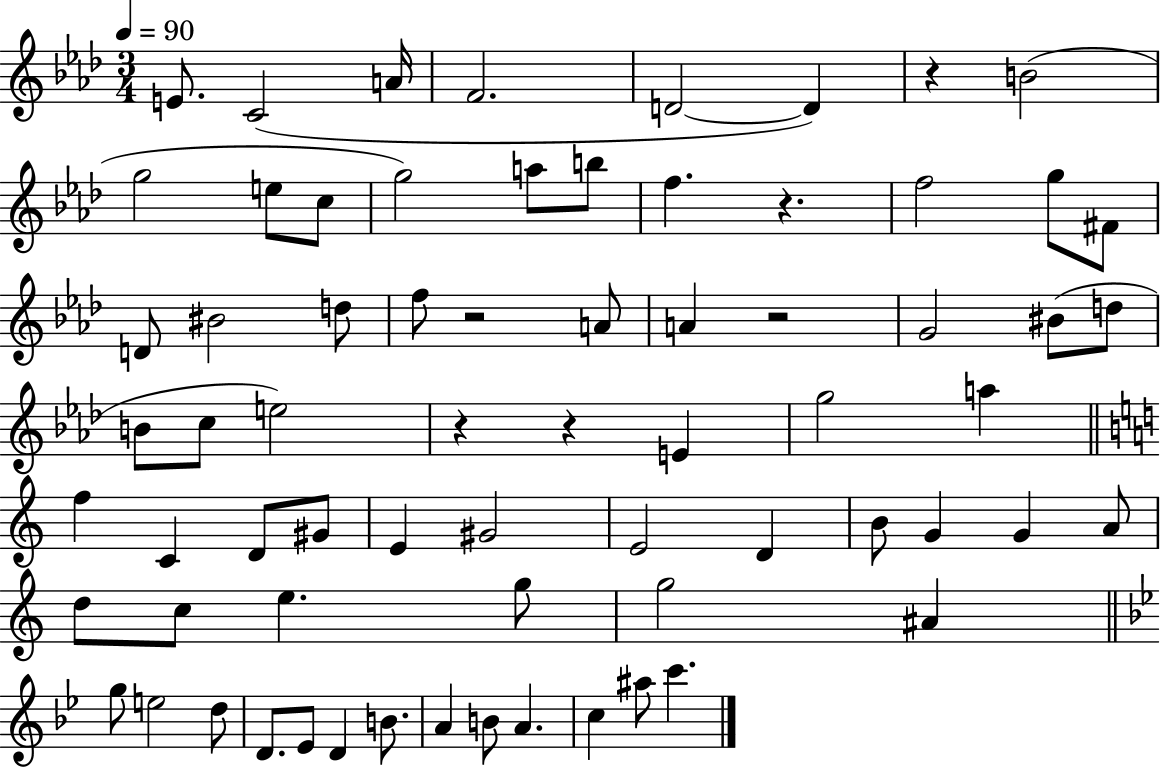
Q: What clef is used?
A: treble